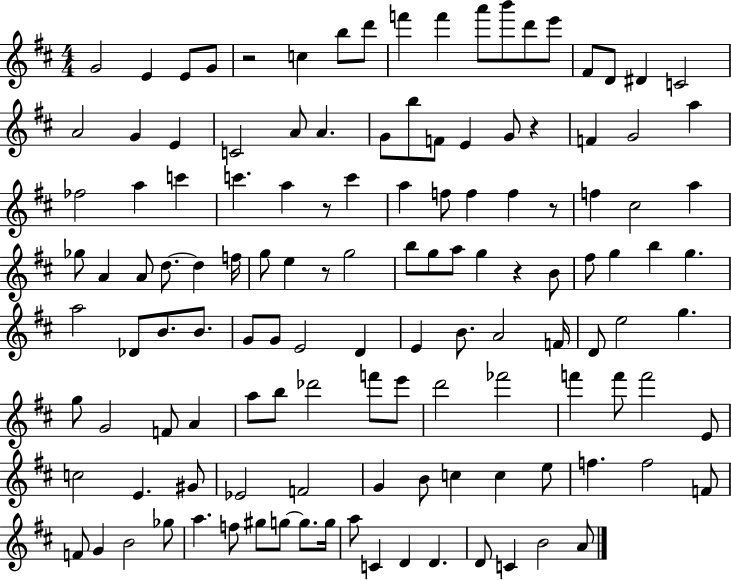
G4/h E4/q E4/e G4/e R/h C5/q B5/e D6/e F6/q F6/q A6/e B6/e D6/e E6/e F#4/e D4/e D#4/q C4/h A4/h G4/q E4/q C4/h A4/e A4/q. G4/e B5/e F4/e E4/q G4/e R/q F4/q G4/h A5/q Fb5/h A5/q C6/q C6/q. A5/q R/e C6/q A5/q F5/e F5/q F5/q R/e F5/q C#5/h A5/q Gb5/e A4/q A4/e D5/e. D5/q F5/s G5/e E5/q R/e G5/h B5/e G5/e A5/e G5/q R/q B4/e F#5/e G5/q B5/q G5/q. A5/h Db4/e B4/e. B4/e. G4/e G4/e E4/h D4/q E4/q B4/e. A4/h F4/s D4/e E5/h G5/q. G5/e G4/h F4/e A4/q A5/e B5/e Db6/h F6/e E6/e D6/h Fb6/h F6/q F6/e F6/h E4/e C5/h E4/q. G#4/e Eb4/h F4/h G4/q B4/e C5/q C5/q E5/e F5/q. F5/h F4/e F4/e G4/q B4/h Gb5/e A5/q. F5/e G#5/e G5/e G5/e. G5/s A5/e C4/q D4/q D4/q. D4/e C4/q B4/h A4/e